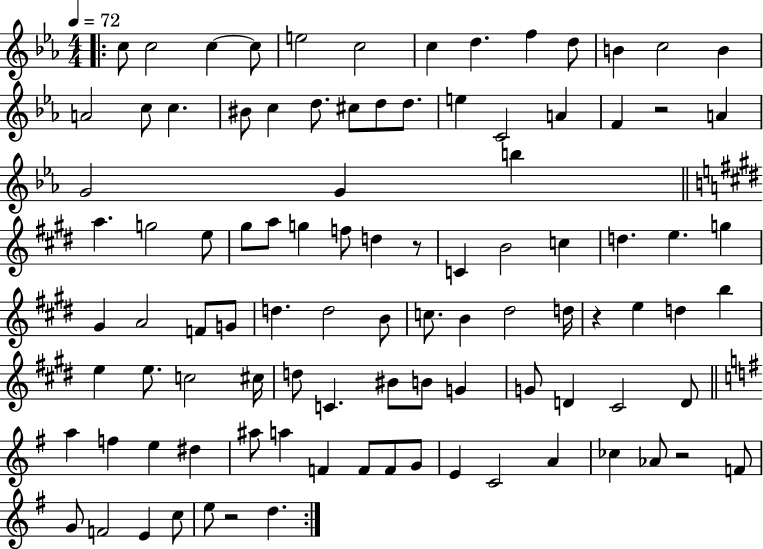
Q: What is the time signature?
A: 4/4